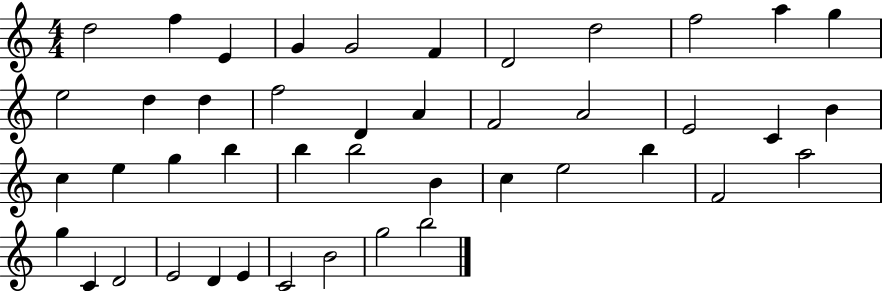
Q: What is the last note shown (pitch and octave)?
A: B5